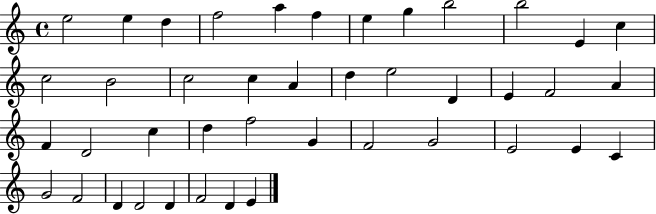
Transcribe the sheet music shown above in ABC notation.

X:1
T:
M:C
L:1/8
K:C
e4 e2 d2 | f4 a2 f2 | e2 g2 b4 | b4 E2 c2 |
c4 B4 | c4 c2 A2 | d2 e4 D2 | E2 F4 A2 |
F2 D4 c2 | d2 f4 G2 | F4 G4 | E4 E2 C2 |
G4 F4 | D2 D4 D2 | F4 D2 E2 |]